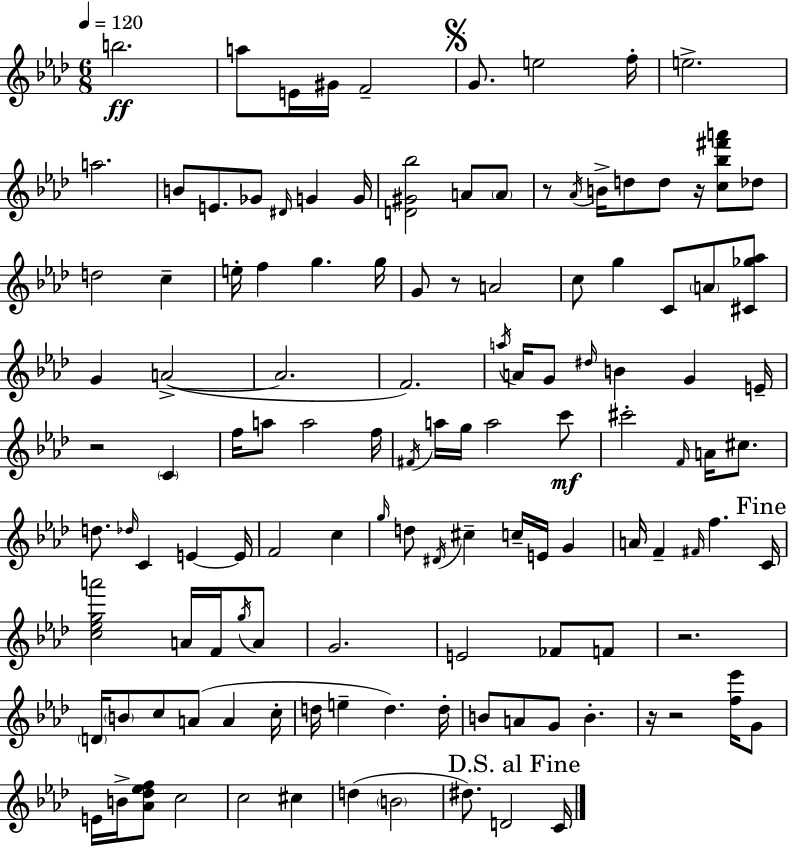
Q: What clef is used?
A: treble